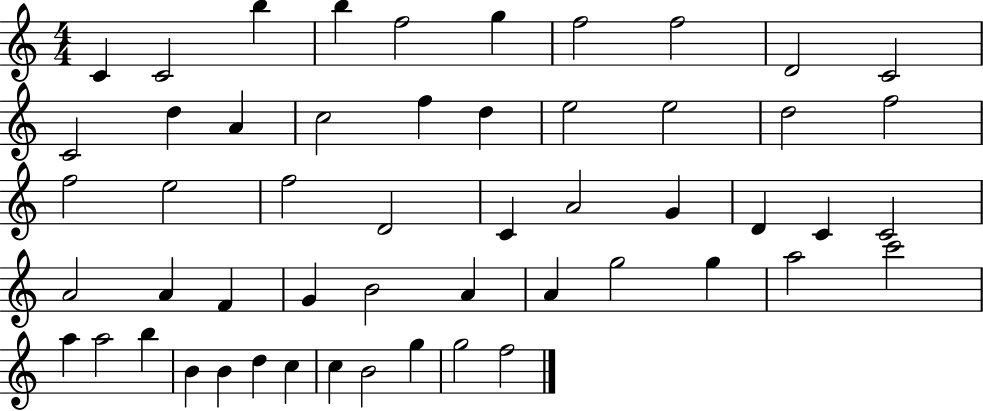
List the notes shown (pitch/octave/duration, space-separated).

C4/q C4/h B5/q B5/q F5/h G5/q F5/h F5/h D4/h C4/h C4/h D5/q A4/q C5/h F5/q D5/q E5/h E5/h D5/h F5/h F5/h E5/h F5/h D4/h C4/q A4/h G4/q D4/q C4/q C4/h A4/h A4/q F4/q G4/q B4/h A4/q A4/q G5/h G5/q A5/h C6/h A5/q A5/h B5/q B4/q B4/q D5/q C5/q C5/q B4/h G5/q G5/h F5/h